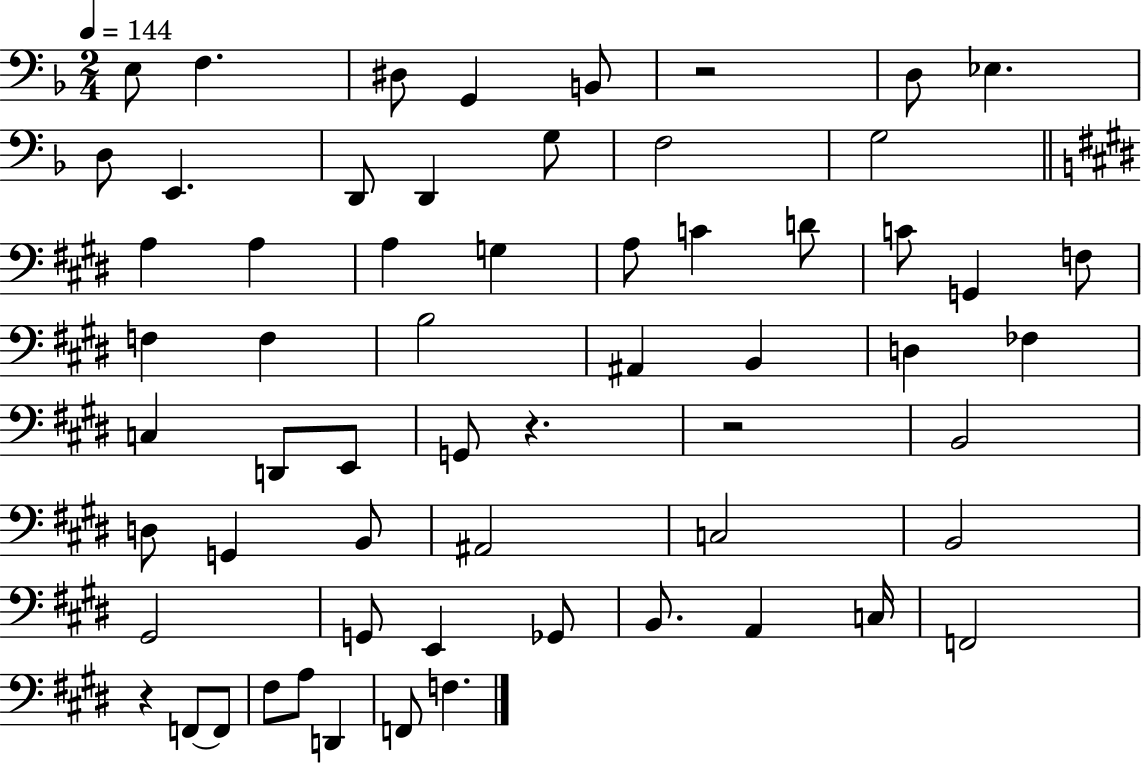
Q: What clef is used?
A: bass